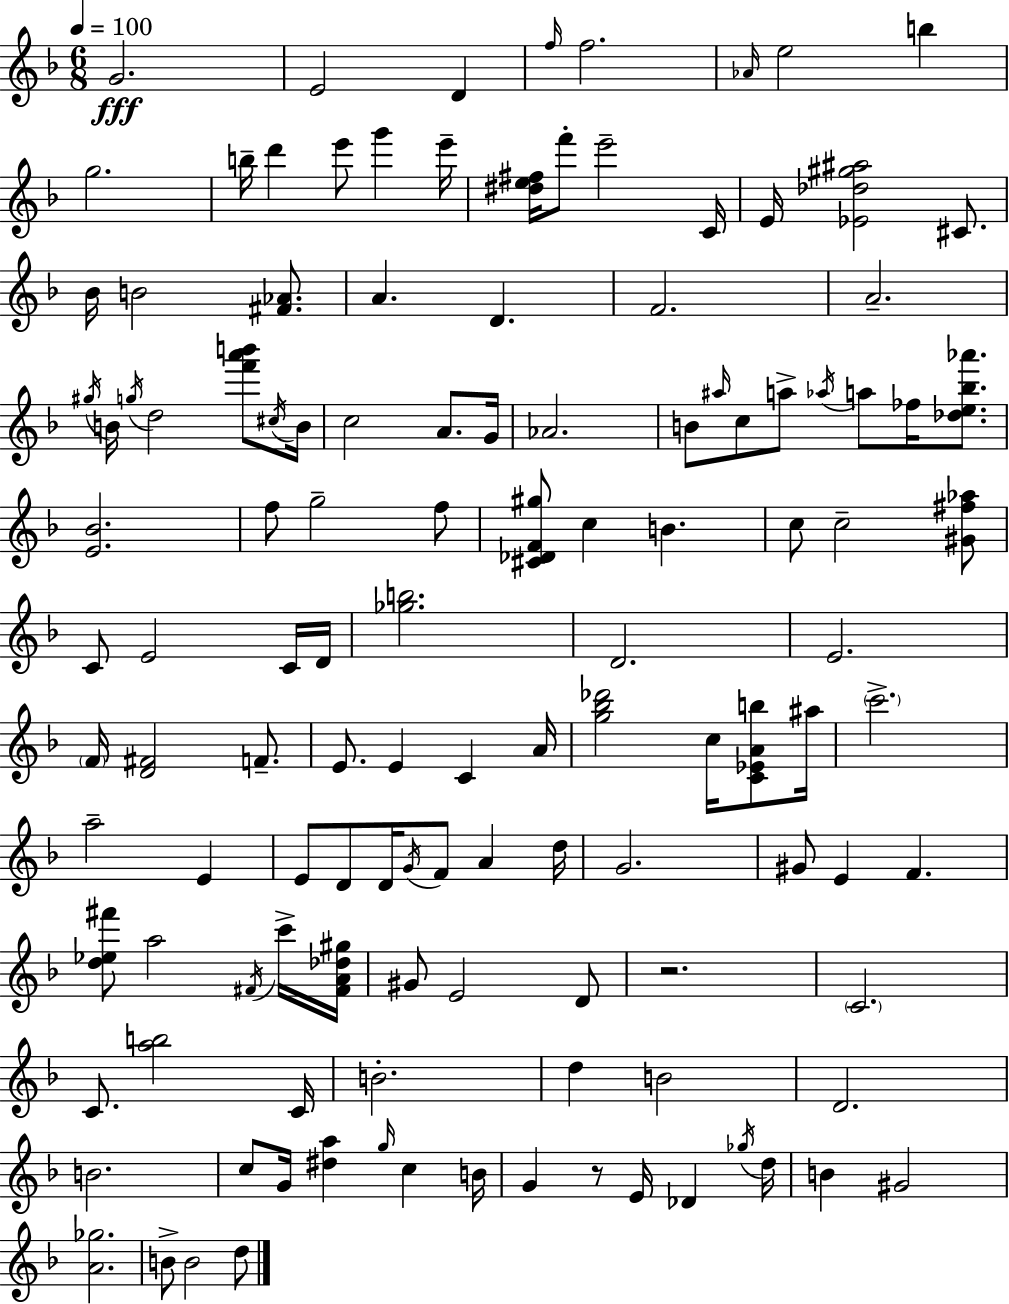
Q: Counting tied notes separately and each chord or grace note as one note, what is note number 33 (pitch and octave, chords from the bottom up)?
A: [F6,A6,B6]